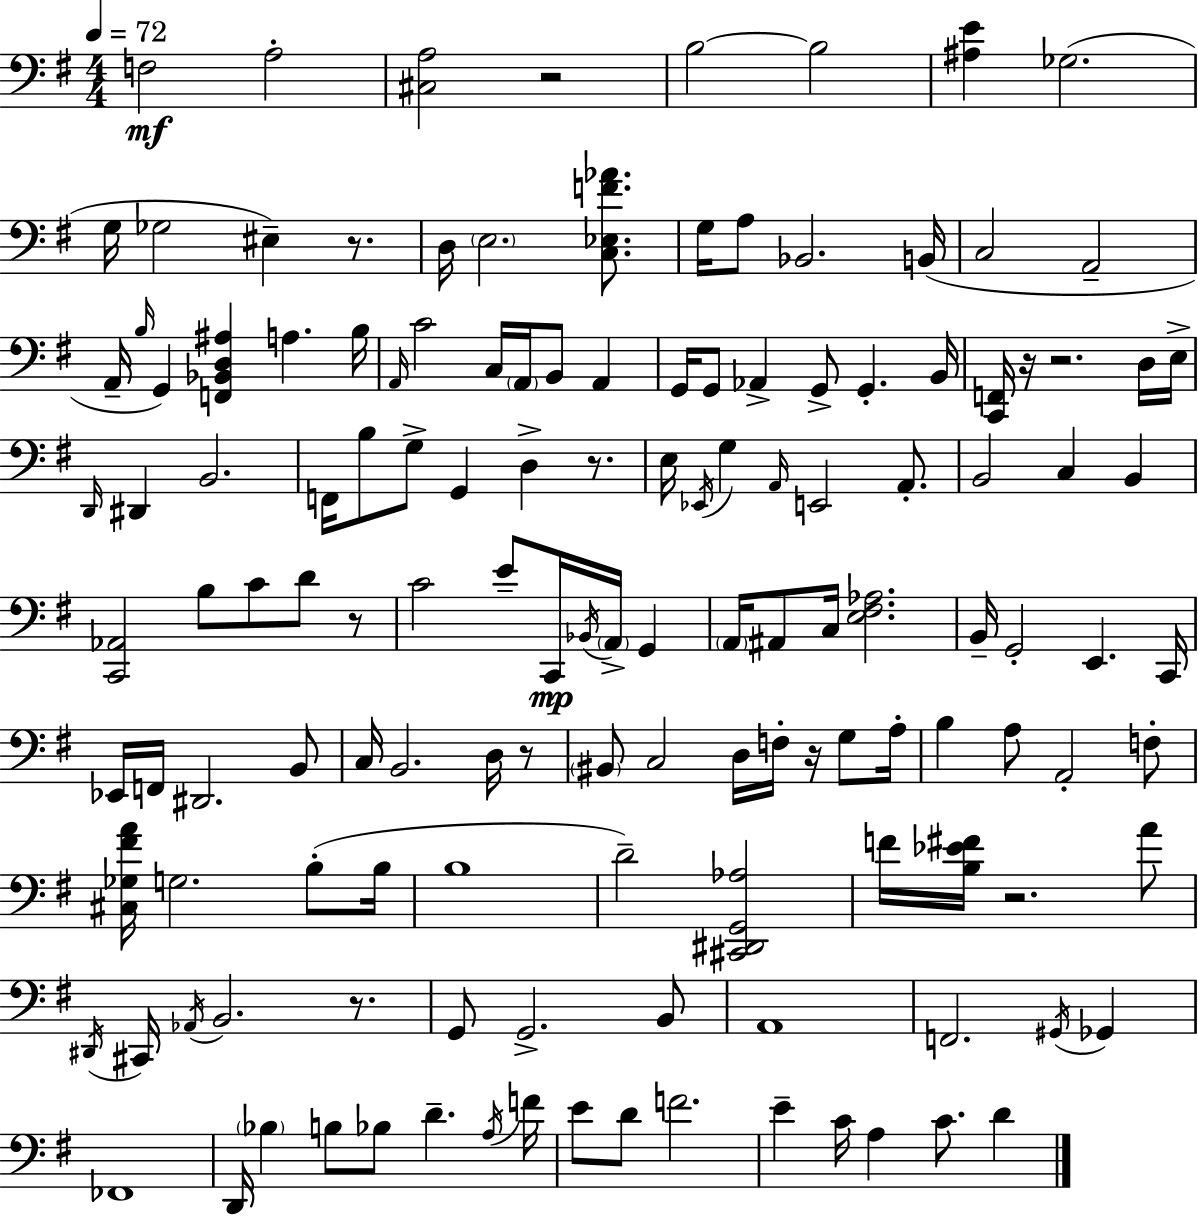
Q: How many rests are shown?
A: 10